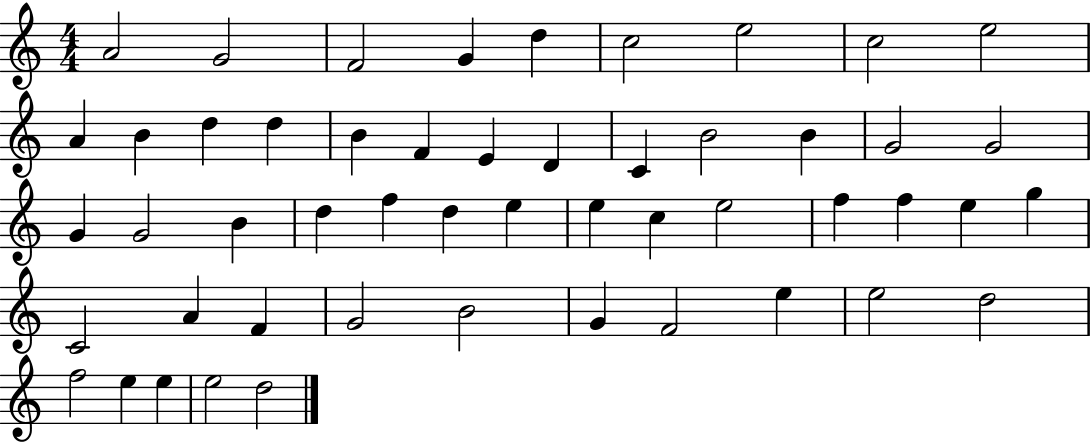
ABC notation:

X:1
T:
M:4/4
L:1/8
K:C
A4 G4 | F4 G2 d2 | c4 e4 | c4 e4 |
A2 B2 d2 d2 | B2 F2 E2 D2 | C2 B4 B2 | G4 G4 |
G2 G4 B2 | d2 f2 d2 e2 | e2 c2 e4 | f2 f2 e2 g2 |
C4 A2 F2 | G4 B4 | G2 F4 e2 | e4 d4 |
f4 e2 e2 | e4 d4 |]